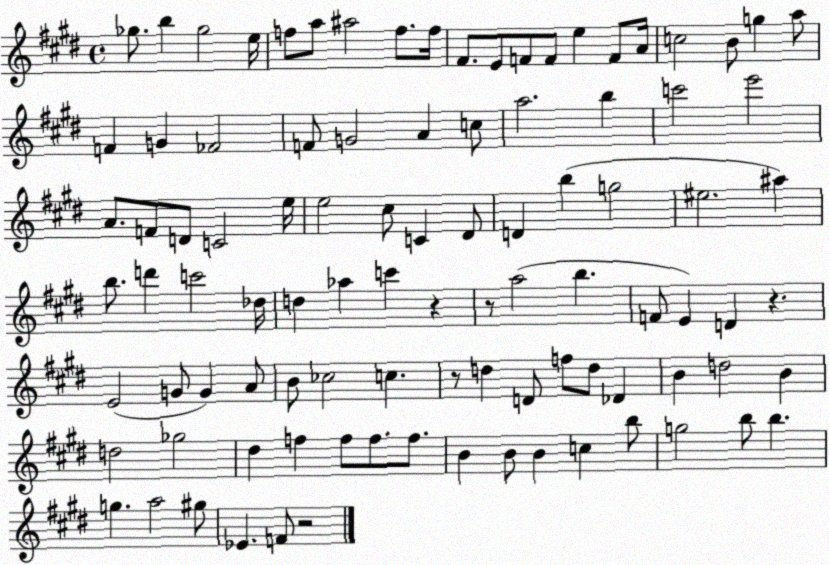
X:1
T:
M:C
L:1/8
K:E
_g3/2 b2 _g4 e/2 | =f a ^a4 =f3/2 =f/2 | F3/2 E =F =F e2 =F A/2 | =c4 B =g2 a |
=F2 =G2 _F4 | =F =G4 A2 =c | a6 b2 | =c'4 e'4 |
A3/2 =F =D =C4 e/2 | e4 c =C2 D | =D2 (b2 =g4 | ^e6 ^a2) |
b3/2 =d'2 =c'4 _d/2 | =d2 _a2 =c'2 z2 | z (a4 b3 | =F E2) =D2 z3 |
(E4 =G =G2) A | B _c4 =c3 | z =d2 =D =f =d _D2 | B2 =d4 B2 |
=d4 _g4 | d2 =f2 =f =f3/2 =f3/2 | B2 B B2 =c2 b | =g4 b b3 |
=g3 a4 ^g | _E3 =F z4 |]